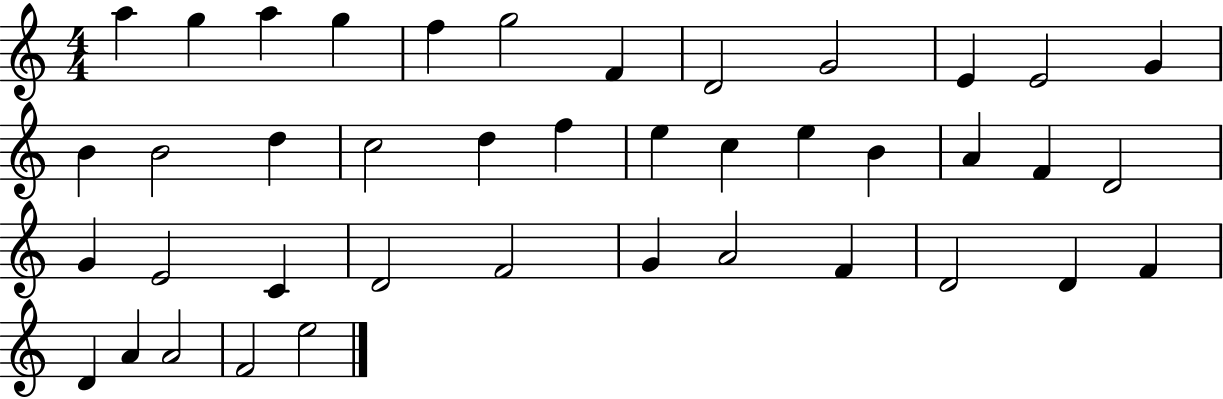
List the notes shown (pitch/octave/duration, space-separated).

A5/q G5/q A5/q G5/q F5/q G5/h F4/q D4/h G4/h E4/q E4/h G4/q B4/q B4/h D5/q C5/h D5/q F5/q E5/q C5/q E5/q B4/q A4/q F4/q D4/h G4/q E4/h C4/q D4/h F4/h G4/q A4/h F4/q D4/h D4/q F4/q D4/q A4/q A4/h F4/h E5/h